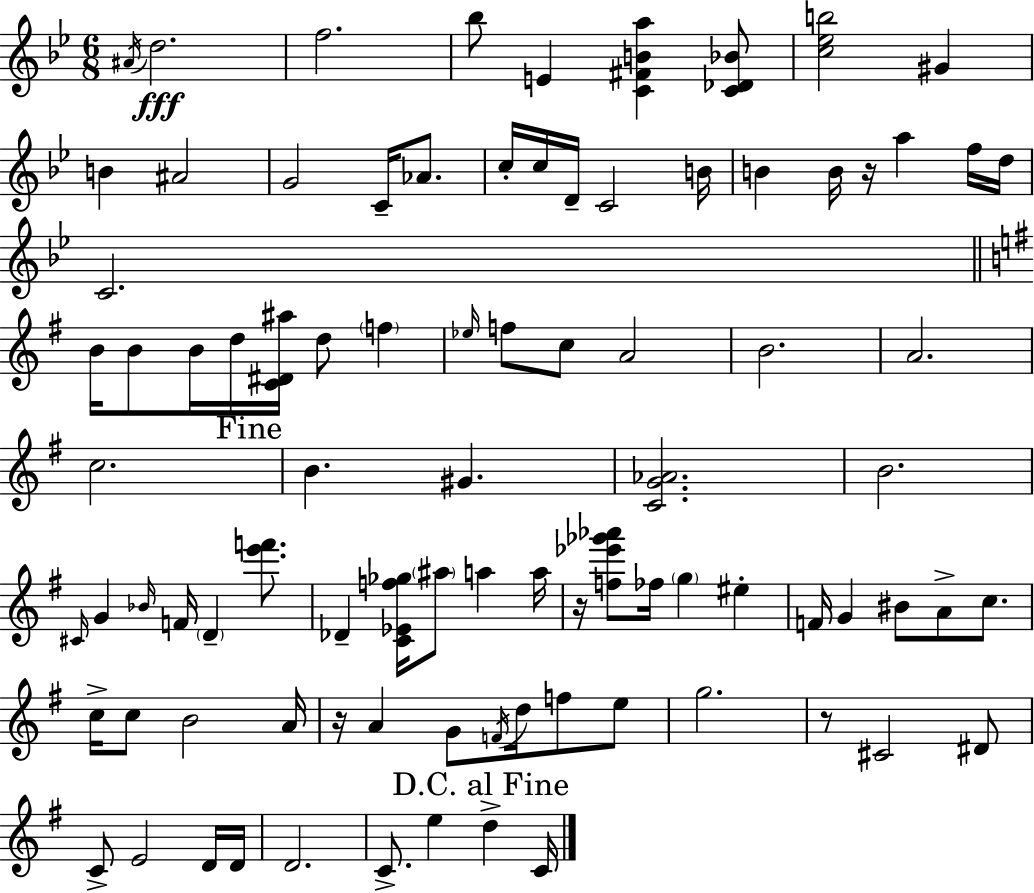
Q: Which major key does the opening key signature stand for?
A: Bb major